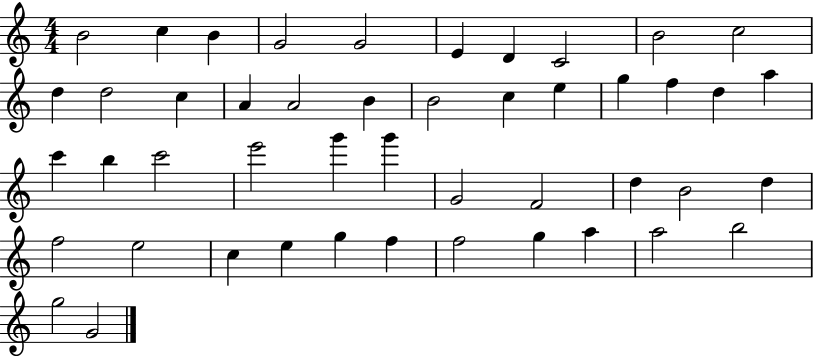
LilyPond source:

{
  \clef treble
  \numericTimeSignature
  \time 4/4
  \key c \major
  b'2 c''4 b'4 | g'2 g'2 | e'4 d'4 c'2 | b'2 c''2 | \break d''4 d''2 c''4 | a'4 a'2 b'4 | b'2 c''4 e''4 | g''4 f''4 d''4 a''4 | \break c'''4 b''4 c'''2 | e'''2 g'''4 g'''4 | g'2 f'2 | d''4 b'2 d''4 | \break f''2 e''2 | c''4 e''4 g''4 f''4 | f''2 g''4 a''4 | a''2 b''2 | \break g''2 g'2 | \bar "|."
}